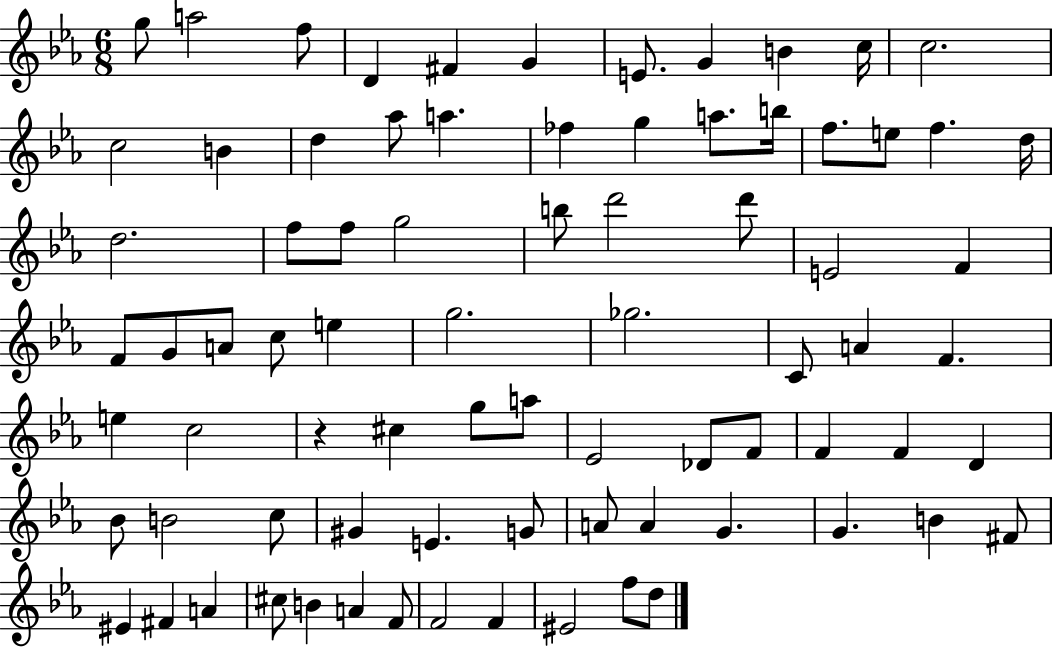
G5/e A5/h F5/e D4/q F#4/q G4/q E4/e. G4/q B4/q C5/s C5/h. C5/h B4/q D5/q Ab5/e A5/q. Fb5/q G5/q A5/e. B5/s F5/e. E5/e F5/q. D5/s D5/h. F5/e F5/e G5/h B5/e D6/h D6/e E4/h F4/q F4/e G4/e A4/e C5/e E5/q G5/h. Gb5/h. C4/e A4/q F4/q. E5/q C5/h R/q C#5/q G5/e A5/e Eb4/h Db4/e F4/e F4/q F4/q D4/q Bb4/e B4/h C5/e G#4/q E4/q. G4/e A4/e A4/q G4/q. G4/q. B4/q F#4/e E#4/q F#4/q A4/q C#5/e B4/q A4/q F4/e F4/h F4/q E#4/h F5/e D5/e